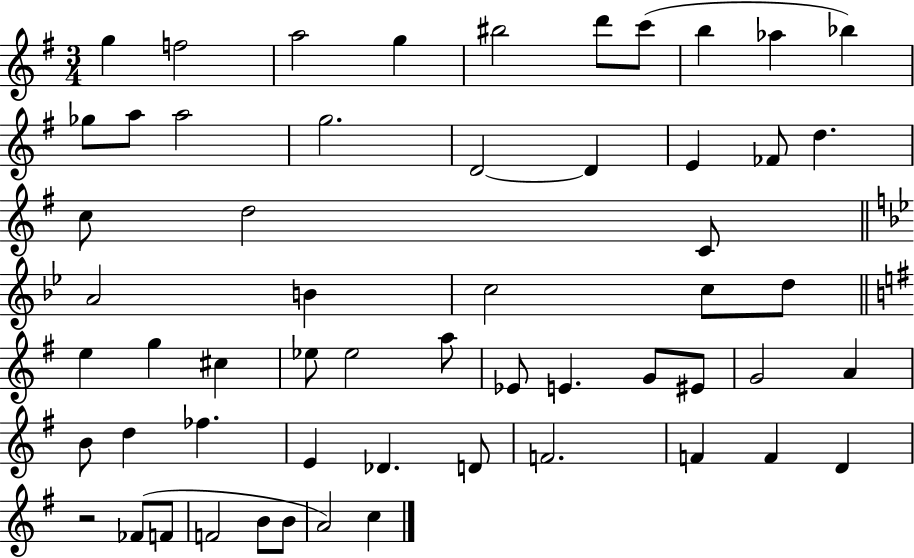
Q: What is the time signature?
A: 3/4